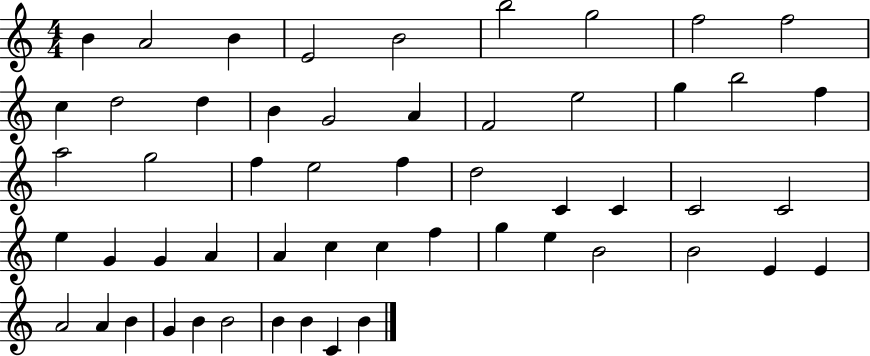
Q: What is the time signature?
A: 4/4